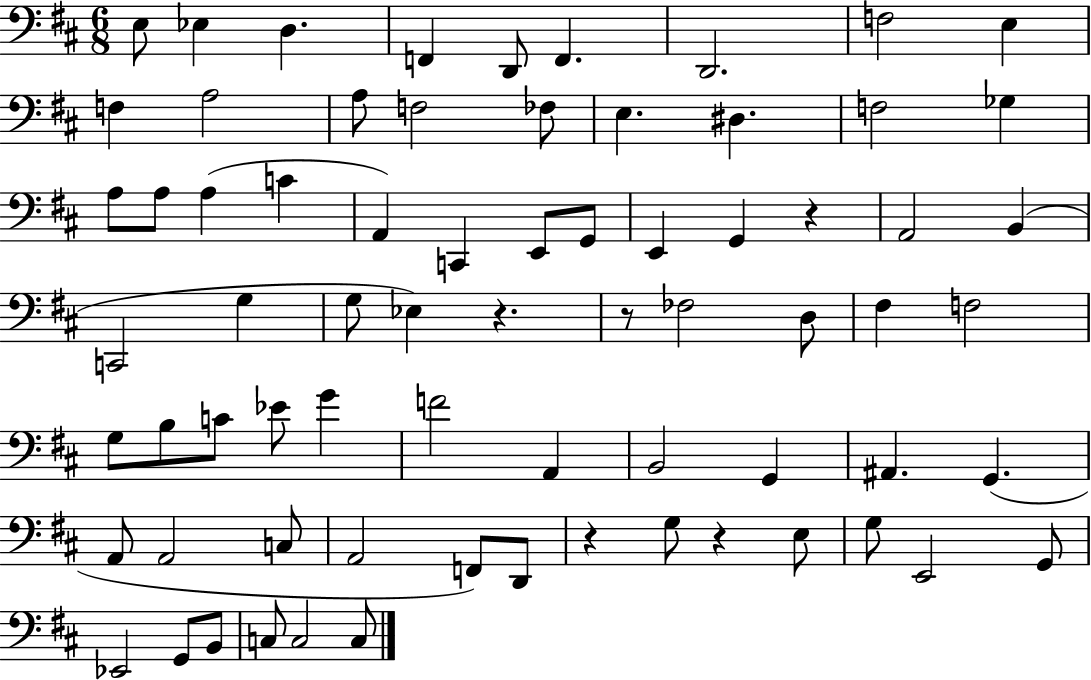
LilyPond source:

{
  \clef bass
  \numericTimeSignature
  \time 6/8
  \key d \major
  e8 ees4 d4. | f,4 d,8 f,4. | d,2. | f2 e4 | \break f4 a2 | a8 f2 fes8 | e4. dis4. | f2 ges4 | \break a8 a8 a4( c'4 | a,4) c,4 e,8 g,8 | e,4 g,4 r4 | a,2 b,4( | \break c,2 g4 | g8 ees4) r4. | r8 fes2 d8 | fis4 f2 | \break g8 b8 c'8 ees'8 g'4 | f'2 a,4 | b,2 g,4 | ais,4. g,4.( | \break a,8 a,2 c8 | a,2 f,8) d,8 | r4 g8 r4 e8 | g8 e,2 g,8 | \break ees,2 g,8 b,8 | c8 c2 c8 | \bar "|."
}